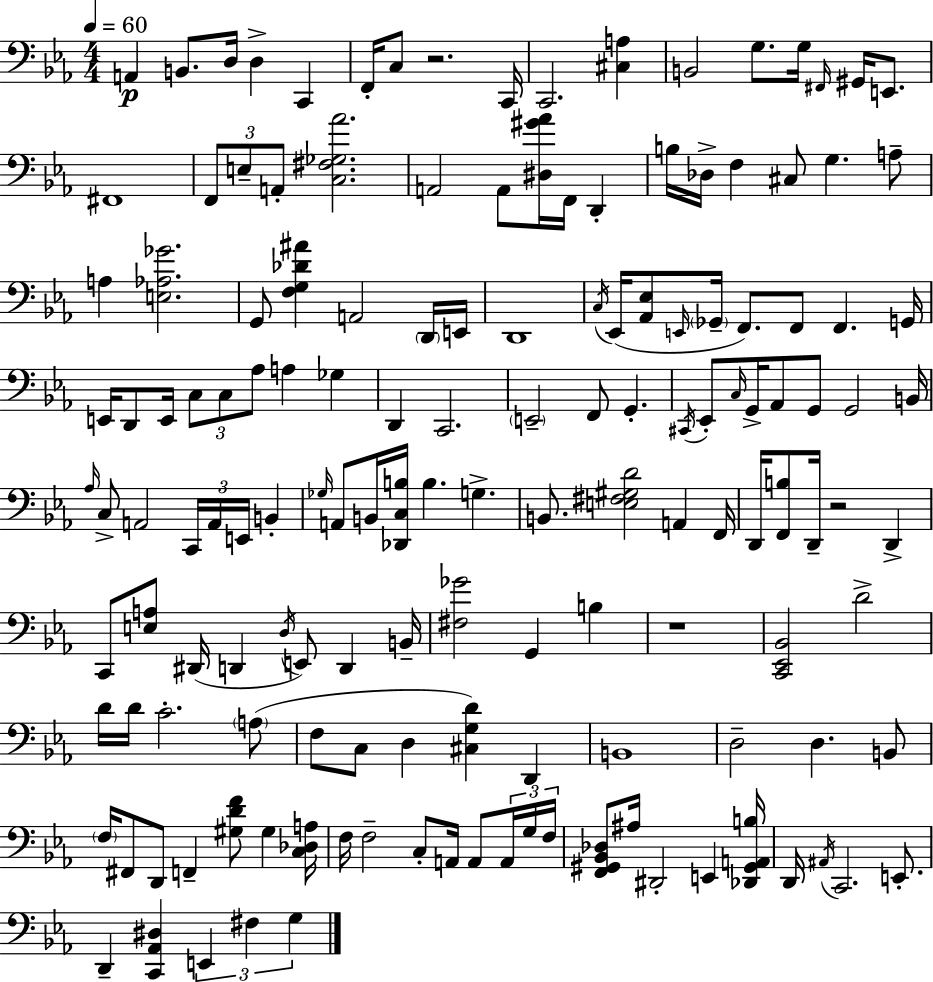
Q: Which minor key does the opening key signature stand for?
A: C minor